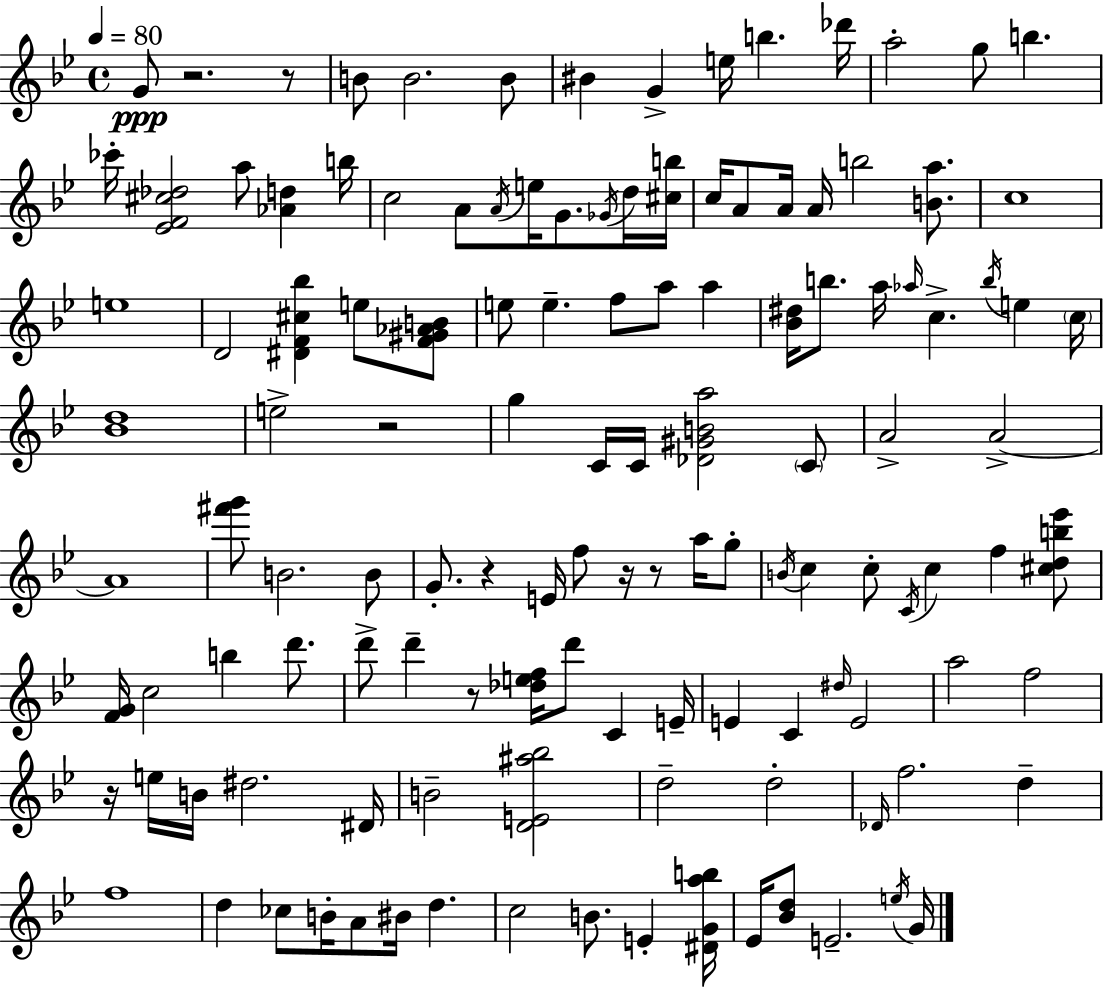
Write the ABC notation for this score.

X:1
T:
M:C
L:1/8
Q:1/4=80
K:Gm
!ppp!G z6 z | =B =B6 =B | ^B2 !accent!G2 =e/2 =b3 _d'/2 | .a4 g =b3 |
._c'/2 [EF^c_d]4 a [_A=d]2 =b/2 | c4 A {/A/2} =e/2 G3/2 {/_G/2} d/2 [^c=b]/2 | c/2 A A/2 A/2 =b4 [=Ba]3/2 | c8 |
=e8 | D4 [^DF^cb]2 =e [F^G_A=B] | =e !tenuto!=e3 f a a2 | [B^d]/2 =b3/2 a/2 {_a/2} !accent!c3 {/=b/2} =e2 c/2 |
[Bd]8 | !accent!=e4 z4 | g2 C/2 C/2 [_D^G=Ba]4 C | !accent!A4 !accent!A4- |
A8 | [^f'g'] =B6 =B | .G3/2 z2 =E/2 f z/2 z a/2 .g | {/=B/2} c2 .c {/C/2} c2 f2 [^cd=be'] |
[FG]/2 c4 =b2 d'3/2 | !accent!d' !tenuto!d'2 z [_d=ef]/2 =d' C2 !tenuto!=E/2 | =E2 C2 {^d/2} =E4 | a4 f4 |
z/2 =e/2 =B/2 ^d6 ^D/2 | !tenuto!=B4 [D=E^a_b]4 | !tenuto!d4 .d4 | {_D/2} f6 !tenuto!=d2 |
f8 | d2 _c .=B/2 A ^B/2 d3 | c4 =B3/2 .=E2 [^DGa=b]/2 | E/2 [Bd] !tenuto!=E6 {/=e/2} G/2 |]